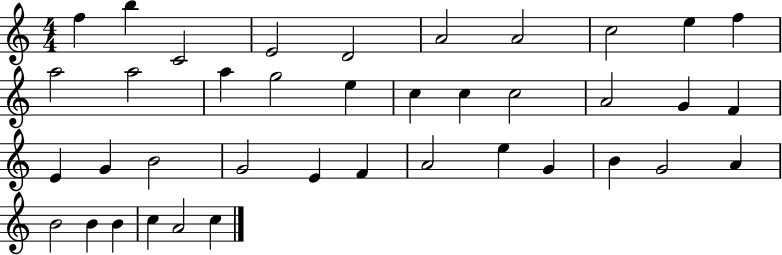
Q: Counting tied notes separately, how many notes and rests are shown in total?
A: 39